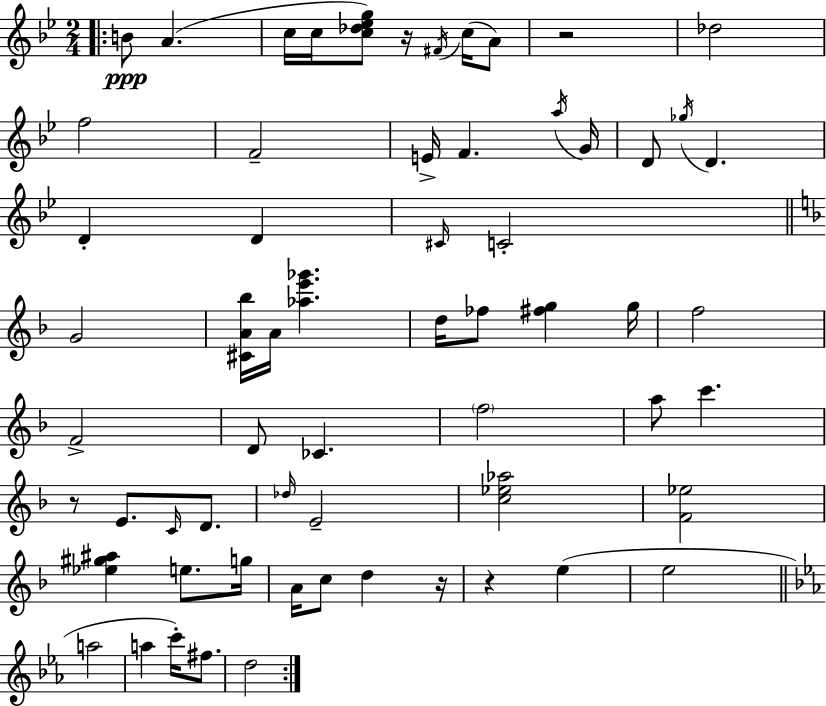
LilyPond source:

{
  \clef treble
  \numericTimeSignature
  \time 2/4
  \key bes \major
  \repeat volta 2 { \bar ".|:" b'8\ppp a'4.( | c''16 c''16 <c'' des'' ees'' g''>8) r16 \acciaccatura { fis'16 }( c''16 a'8) | r2 | des''2 | \break f''2 | f'2-- | e'16-> f'4. \acciaccatura { a''16 } g'16 | d'8 \acciaccatura { ges''16 } d'4. | \break d'4-. d'4 | \grace { cis'16 } c'2-. | \bar "||" \break \key f \major g'2 | <cis' a' bes''>16 a'16 <aes'' e''' ges'''>4. | d''16 fes''8 <fis'' g''>4 g''16 | f''2 | \break f'2-> | d'8 ces'4. | \parenthesize f''2 | a''8 c'''4. | \break r8 e'8. \grace { c'16 } d'8. | \grace { des''16 } e'2-- | <c'' ees'' aes''>2 | <f' ees''>2 | \break <ees'' gis'' ais''>4 e''8. g''16 | a'16 c''8 d''4 r16 | r4 e''4( | e''2 | \break \bar "||" \break \key c \minor a''2 | a''4 c'''16-.) fis''8. | d''2 | }
}